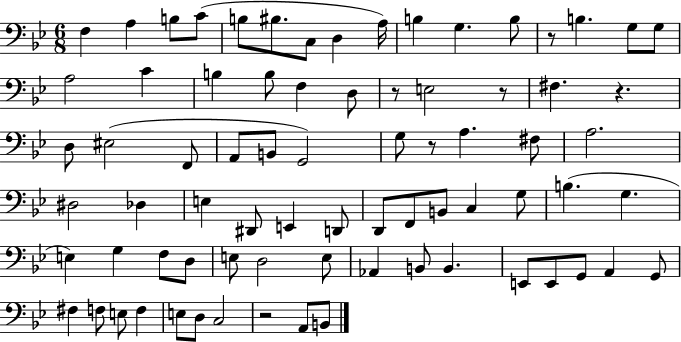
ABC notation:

X:1
T:
M:6/8
L:1/8
K:Bb clef=bass
F,2 A,2 =B, (C | =B, ^B,3/2 C, D,2 A,/2) | =B,2 G,3 =B, | z =B,3 G, G, |
A,4 C2 | =B,2 =B, F,2 D, | z =E,4 z | ^F,3 z3 |
D, (^E,4 F,, | A,, =B,, G,,4) | G, z A,3 ^F, | A,6 |
^D,4 _D,2 | =E,2 ^D,, =E,,2 =D,, | D,, F,, =B,, C,2 G, | (=B,3 G,3 |
=E,2) G,2 F, D, | =E, D,4 =E, | _A,,2 =B,, =B,,3 | =E,, =E,, G,, A,,2 G,, |
^F,2 =F, =E, =F,2 | =E, D, C,4 | z4 A,, =B,, |]